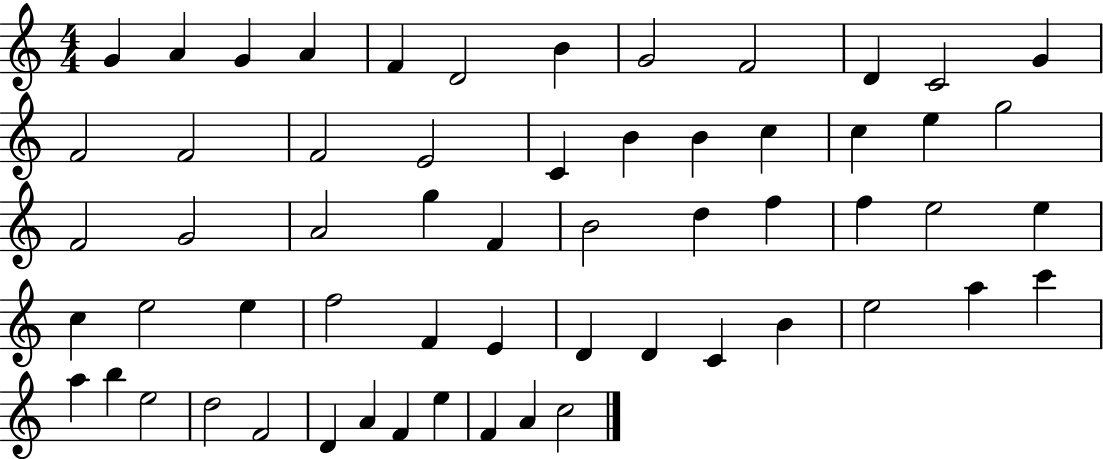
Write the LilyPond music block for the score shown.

{
  \clef treble
  \numericTimeSignature
  \time 4/4
  \key c \major
  g'4 a'4 g'4 a'4 | f'4 d'2 b'4 | g'2 f'2 | d'4 c'2 g'4 | \break f'2 f'2 | f'2 e'2 | c'4 b'4 b'4 c''4 | c''4 e''4 g''2 | \break f'2 g'2 | a'2 g''4 f'4 | b'2 d''4 f''4 | f''4 e''2 e''4 | \break c''4 e''2 e''4 | f''2 f'4 e'4 | d'4 d'4 c'4 b'4 | e''2 a''4 c'''4 | \break a''4 b''4 e''2 | d''2 f'2 | d'4 a'4 f'4 e''4 | f'4 a'4 c''2 | \break \bar "|."
}